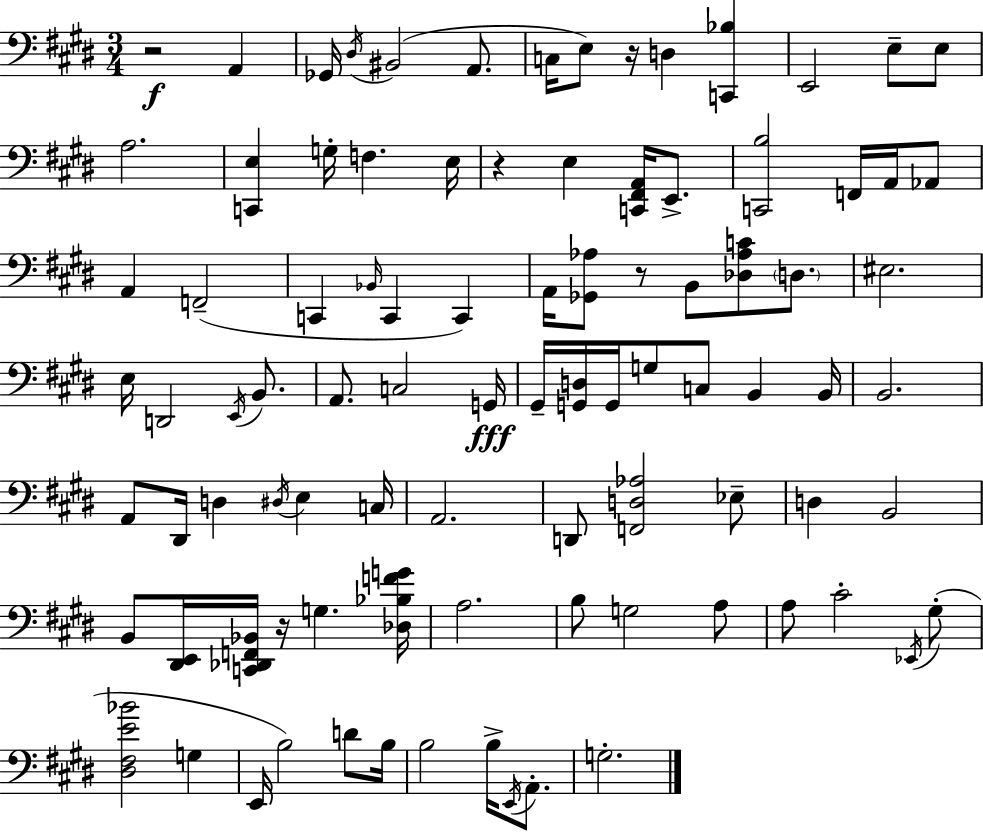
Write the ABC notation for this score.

X:1
T:
M:3/4
L:1/8
K:E clef=bass
!f!z4 A,,2 | _G,,/2 {/D,/2} (^B,,4 A,,3/2 | =C,/2 E,) z/2 =D,2 [=C,,_B,]2 | E,,4 !tenuto!E, E, |
A,6 | [=C,,E,]2 .=G,/2 =F,3 E,/2 | z2 E,2 [=C,,F,,A,,]/2 !accent!E,,3/2 | [=C,,B,]4 =F,,/2 A,,/2 _A,, |
A,,2 (!tenuto!=F,,4 | =C,,2 {_B,,/2} =C,,2 =C,,2) | A,,/2 [_G,,_A,] z B,, [_D,_A,=C] =D,3/2 | ^E,6 |
E,/2 =D,,4 {/E,,/2} B,,3/2 | A,,3/2 =C,4 !fff!=G,,/2 | !tenuto!G,,/2 [=G,,=D,]/2 =G,,/2 =G, =C, B,,2 B,,/2 | B,,6 |
A,, D,,/2 =D,2 {/^D,/2} E,2 =C,/2 | A,,6 | =D,, [=F,,=D,_A,]4 !tenuto!_E, | =D,2 B,,4 |
B,, [D,,E,,]/2 [=C,,_D,,=F,,_B,,]/2 z/2 =G,3 [_D,_B,=F=G]/2 | A,6 | B, =G,4 A, | A, .C4 {/_E,,/2} (.G, |
[D,F,E_B]4 =G,2 | E,,/2 B,4) =D B,/2 | B,4 !accent!B,/2 {/E,,/2} .A,,3/2 | .=G,6 |]